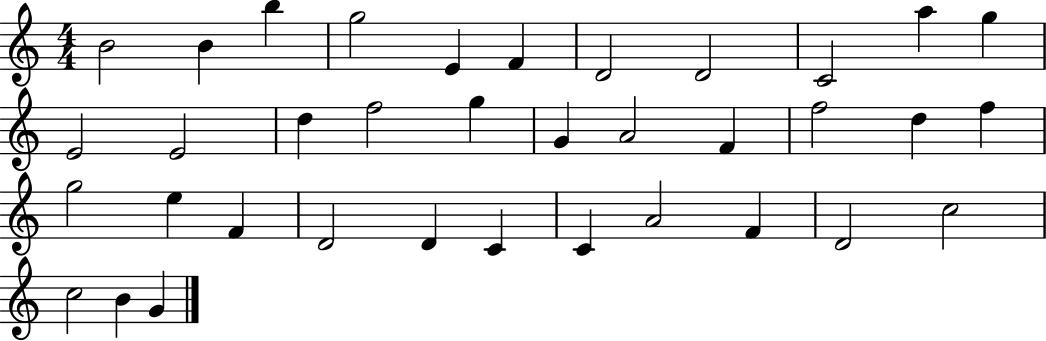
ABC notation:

X:1
T:
M:4/4
L:1/8
K:C
B4 B2 b2 | g4 E2 F2 | D4 D4 | C4 a2 g2 |
E4 E4 | d2 f4 g2 | G2 A4 F2 | f4 d2 f2 |
g4 e2 F2 | D4 D2 C2 | C2 A4 F2 | D4 c4 |
c4 B2 G2 |]